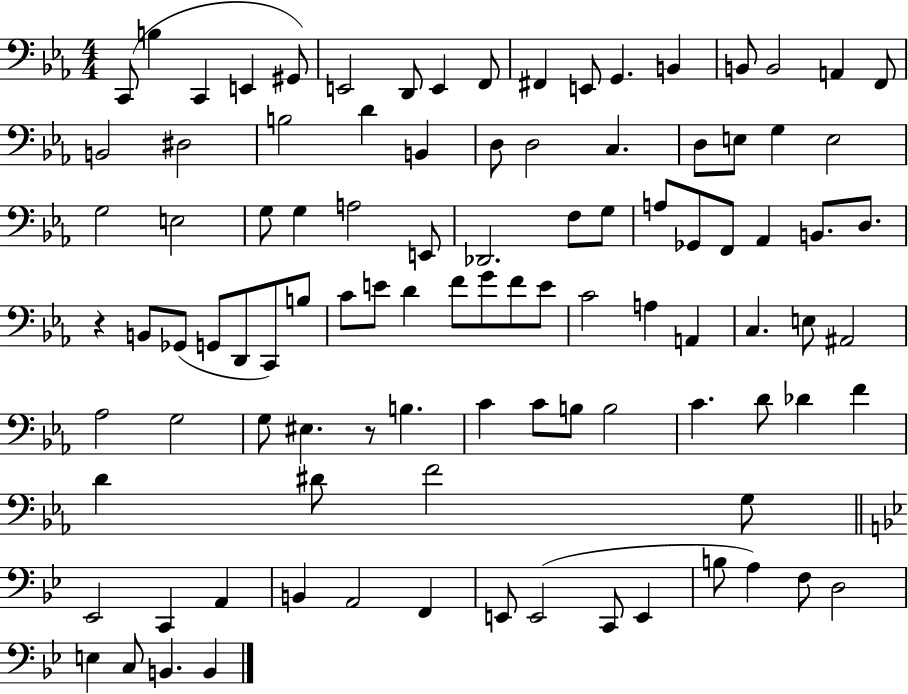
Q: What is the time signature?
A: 4/4